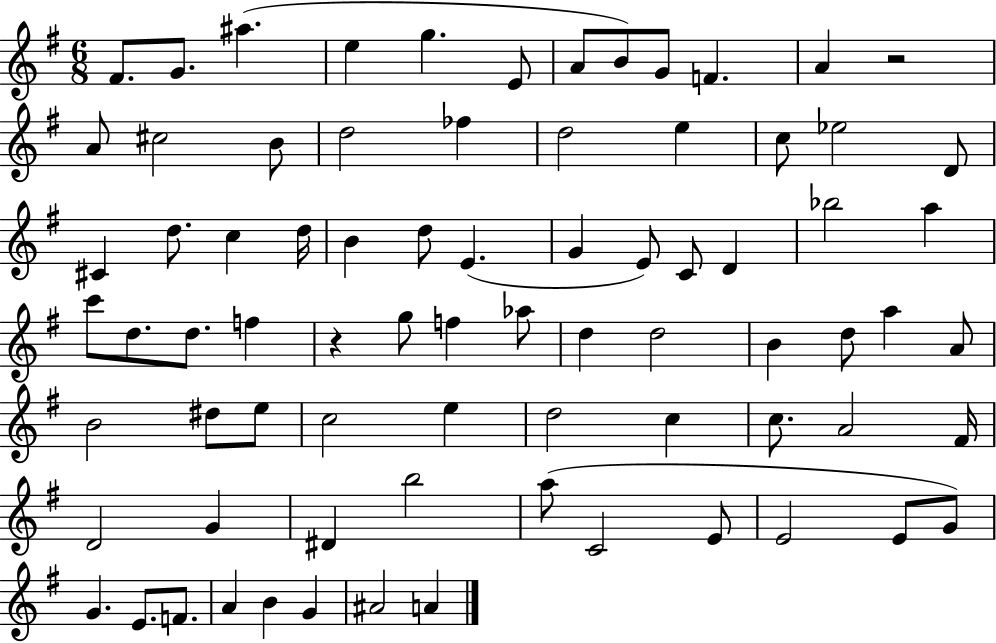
F#4/e. G4/e. A#5/q. E5/q G5/q. E4/e A4/e B4/e G4/e F4/q. A4/q R/h A4/e C#5/h B4/e D5/h Fb5/q D5/h E5/q C5/e Eb5/h D4/e C#4/q D5/e. C5/q D5/s B4/q D5/e E4/q. G4/q E4/e C4/e D4/q Bb5/h A5/q C6/e D5/e. D5/e. F5/q R/q G5/e F5/q Ab5/e D5/q D5/h B4/q D5/e A5/q A4/e B4/h D#5/e E5/e C5/h E5/q D5/h C5/q C5/e. A4/h F#4/s D4/h G4/q D#4/q B5/h A5/e C4/h E4/e E4/h E4/e G4/e G4/q. E4/e. F4/e. A4/q B4/q G4/q A#4/h A4/q